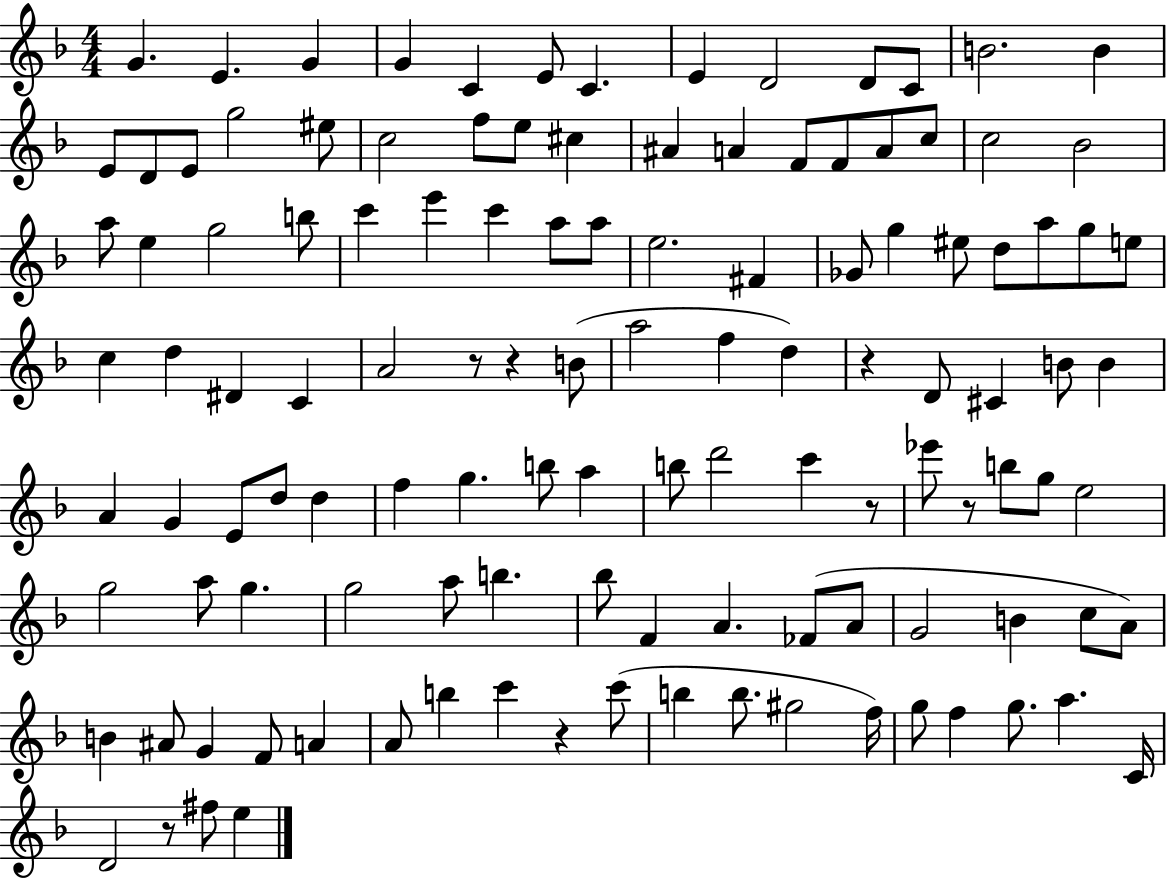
{
  \clef treble
  \numericTimeSignature
  \time 4/4
  \key f \major
  g'4. e'4. g'4 | g'4 c'4 e'8 c'4. | e'4 d'2 d'8 c'8 | b'2. b'4 | \break e'8 d'8 e'8 g''2 eis''8 | c''2 f''8 e''8 cis''4 | ais'4 a'4 f'8 f'8 a'8 c''8 | c''2 bes'2 | \break a''8 e''4 g''2 b''8 | c'''4 e'''4 c'''4 a''8 a''8 | e''2. fis'4 | ges'8 g''4 eis''8 d''8 a''8 g''8 e''8 | \break c''4 d''4 dis'4 c'4 | a'2 r8 r4 b'8( | a''2 f''4 d''4) | r4 d'8 cis'4 b'8 b'4 | \break a'4 g'4 e'8 d''8 d''4 | f''4 g''4. b''8 a''4 | b''8 d'''2 c'''4 r8 | ees'''8 r8 b''8 g''8 e''2 | \break g''2 a''8 g''4. | g''2 a''8 b''4. | bes''8 f'4 a'4. fes'8( a'8 | g'2 b'4 c''8 a'8) | \break b'4 ais'8 g'4 f'8 a'4 | a'8 b''4 c'''4 r4 c'''8( | b''4 b''8. gis''2 f''16) | g''8 f''4 g''8. a''4. c'16 | \break d'2 r8 fis''8 e''4 | \bar "|."
}